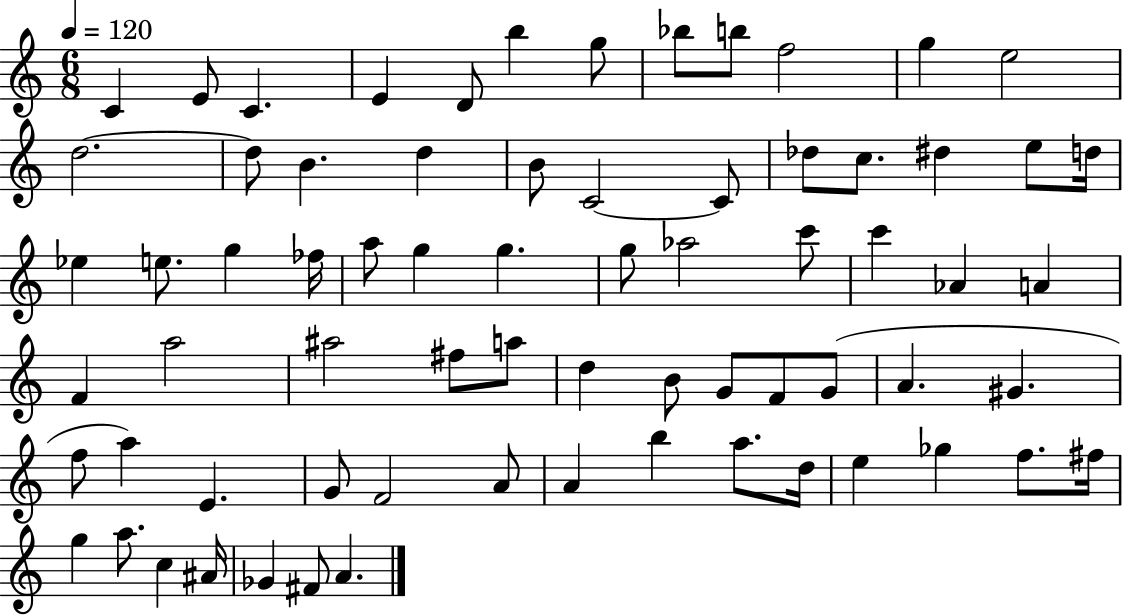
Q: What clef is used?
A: treble